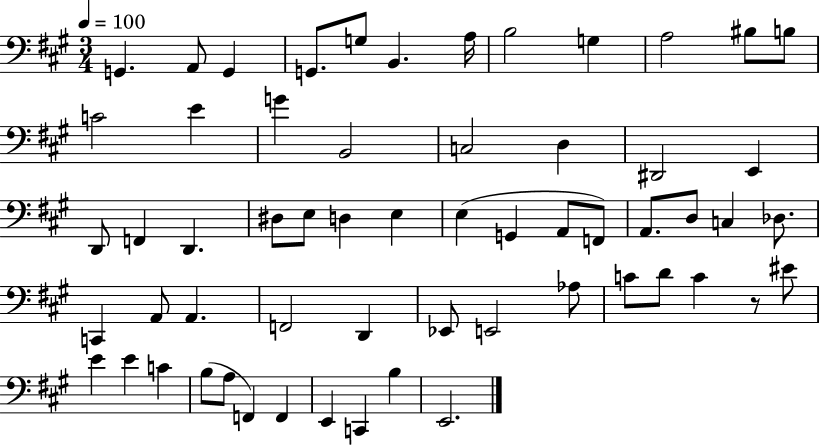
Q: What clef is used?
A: bass